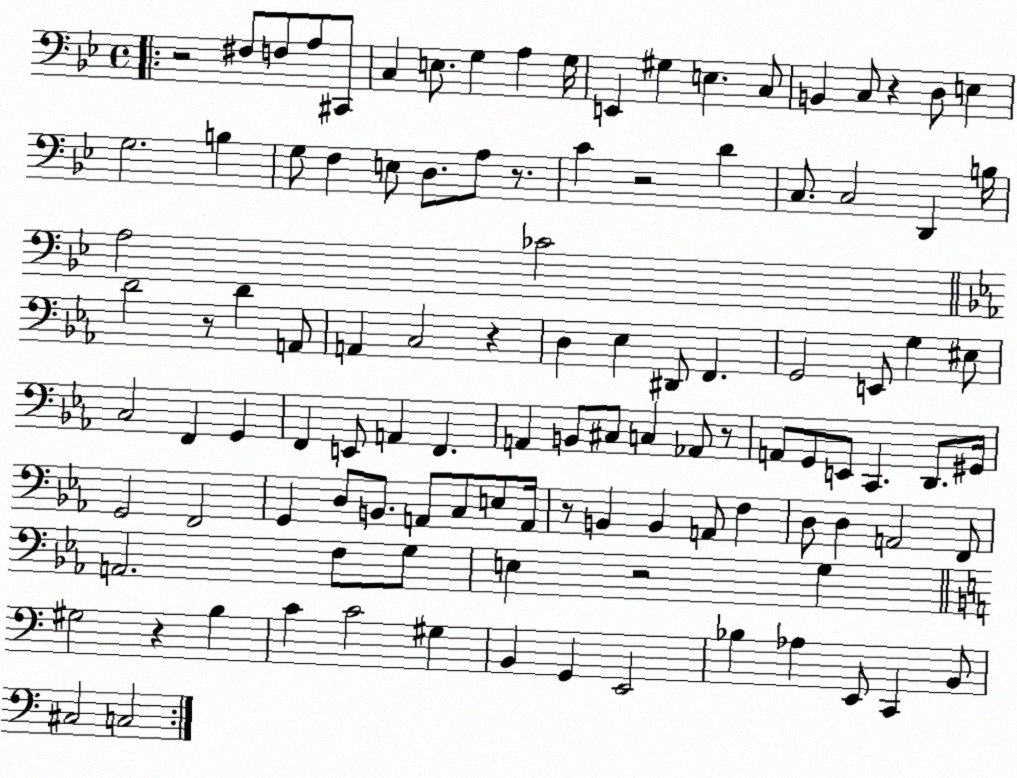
X:1
T:
M:C
L:1/8
K:Bb clef=bass
|: z4 ^F, =F, A, ^C,, | C,2 =E,3/2 G,2 A,2 G,/2 | =E,,2 ^G,2 =E,3 C, | =B,,2 C, z2 D, =E,2 |
G,6 =B,2 | G, F,2 =E, D,3/2 A, z3/2 | C2 z4 D2 | C,3/2 C,4 D,,2 =B,/2 |
A,4 _C4 ||
K:Eb clef=bass
D4 z D2 =A,, | =A,,2 C,4 z2 | D,2 E,2 ^D,, F,,3 | G,,4 =E,, G,2 ^E, |
C,4 F,,2 G,,2 | F,,2 =E,, =A,,2 F,,3 | =A,,2 =B,, ^C, =C,2 _A,, z | =A,, G,, =E,, C,,3 D,,3/2 ^G,,/2 |
G,,4 F,,4 | G,,2 D, =B,,3/2 =A,, C, =E, =A,,/2 | z =B,,2 =B,,2 =A,, F,2 | D, D,2 =A,,4 F,, |
=A,,6 F, G, | =E,2 z4 G,2 ||
K:C clef=bass
^G,4 z2 B,2 | C2 C4 ^G,2 | B,,2 G,,2 E,,4 | _B,2 _A,2 E,, C,,2 =B,, |
^C,4 =C,4 :|